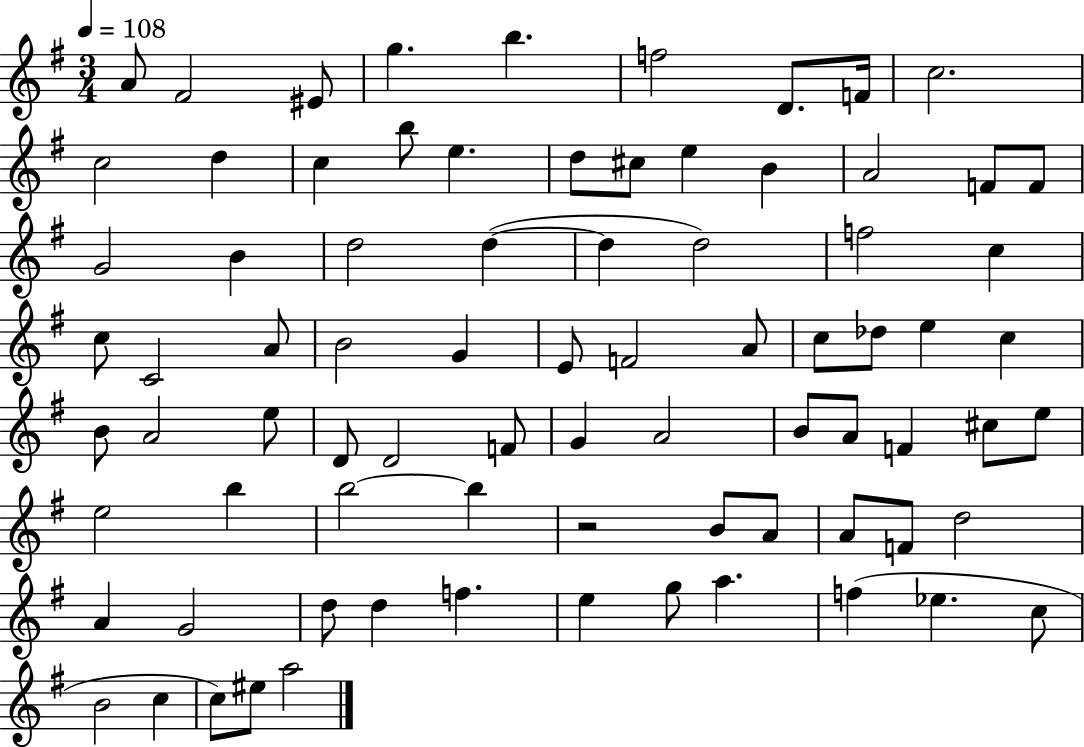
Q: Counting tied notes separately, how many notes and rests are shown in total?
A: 80